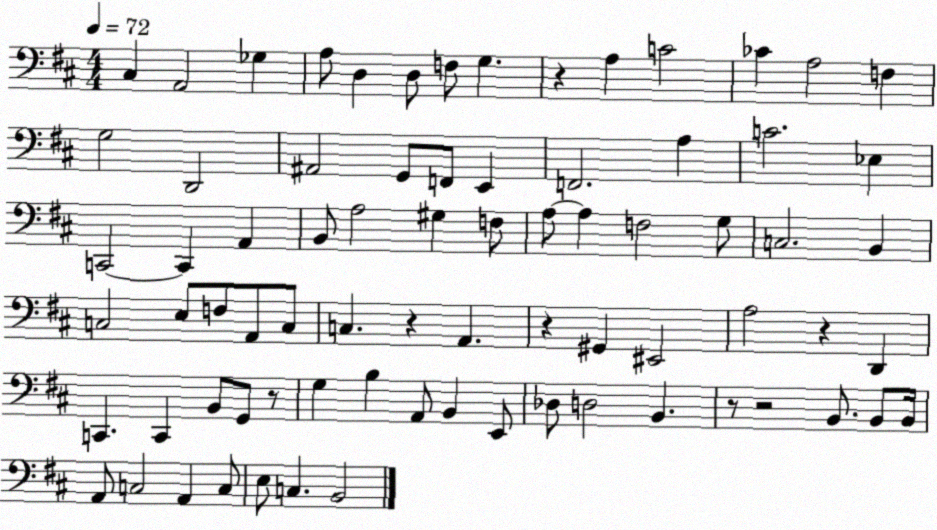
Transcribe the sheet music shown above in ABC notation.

X:1
T:
M:4/4
L:1/8
Q:1/4=72
K:D clef=bass
C,2 A,,4 _G,2 | A, D,2 D, =F, G,3 | z2 A,2 =C4 | _C2 A,4 =F,2 |
G,4 D,,4 | ^A,,4 G,, =F,, E,,2 | =F,,6 A,2 | =C6 _E,2 |
=C,,4- =C,,2 A,,2 | B,, A,4 ^G,2 =F, | A,- A,2 =F,4 G, | =C,6 B,,2 |
=C,4 E, =F, A,, =C, | =C,3 z2 A,,3 | z2 ^G,,2 ^E,,4 | A,4 z2 D,,2 |
=C,,3 =C,,2 B,, G,, z | G,2 B,2 A,, B,,2 E,, | _D, =D,4 B,,3 | z z4 B,,3/2 B,, B,,/2 |
A,, =C,4 A,,2 =C, | E, =C,3 B,,4 |]